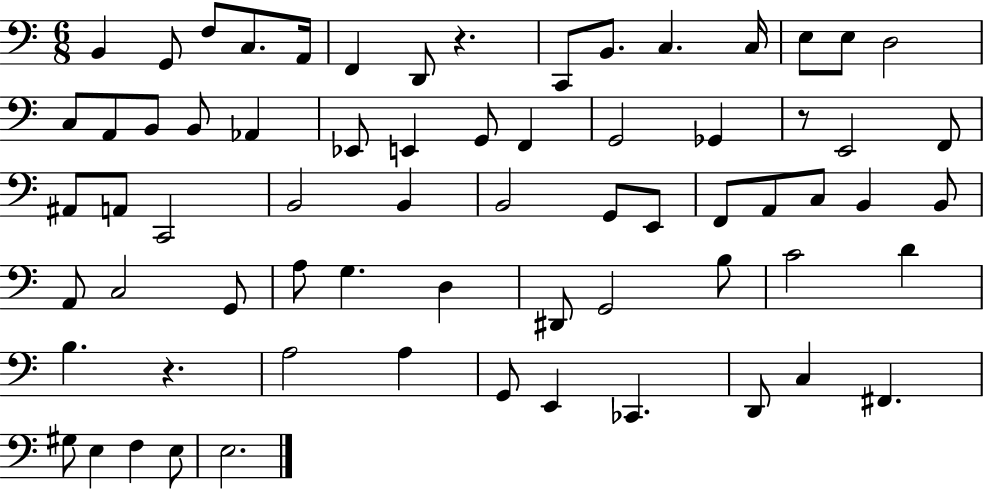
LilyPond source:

{
  \clef bass
  \numericTimeSignature
  \time 6/8
  \key c \major
  b,4 g,8 f8 c8. a,16 | f,4 d,8 r4. | c,8 b,8. c4. c16 | e8 e8 d2 | \break c8 a,8 b,8 b,8 aes,4 | ees,8 e,4 g,8 f,4 | g,2 ges,4 | r8 e,2 f,8 | \break ais,8 a,8 c,2 | b,2 b,4 | b,2 g,8 e,8 | f,8 a,8 c8 b,4 b,8 | \break a,8 c2 g,8 | a8 g4. d4 | dis,8 g,2 b8 | c'2 d'4 | \break b4. r4. | a2 a4 | g,8 e,4 ces,4. | d,8 c4 fis,4. | \break gis8 e4 f4 e8 | e2. | \bar "|."
}